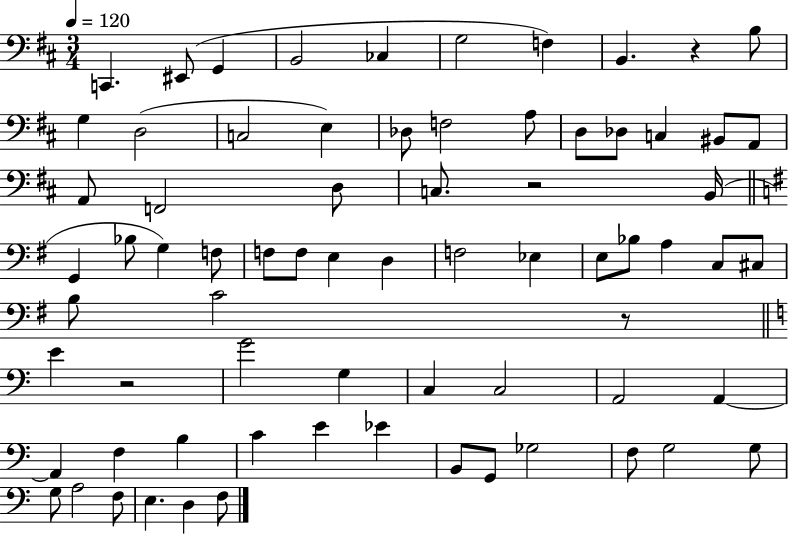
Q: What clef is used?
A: bass